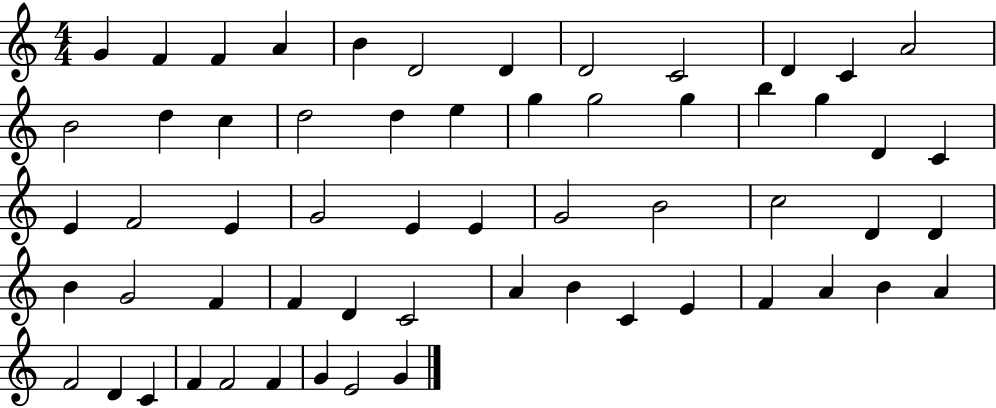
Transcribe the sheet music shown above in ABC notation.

X:1
T:
M:4/4
L:1/8
K:C
G2 F2 F2 A2 | B2 D4 D2 | D4 C4 | D2 C2 A4 |
B4 d2 c2 | d4 d2 e2 | g2 g4 g2 | b2 g2 D2 C2 |
E2 F4 E2 | G4 E2 E2 | G4 B4 | c4 D2 D2 |
B2 G4 F2 | F2 D2 C4 | A2 B2 C2 E2 | F2 A2 B2 A2 |
F4 D2 C2 | F2 F4 F2 | G2 E4 G2 |]